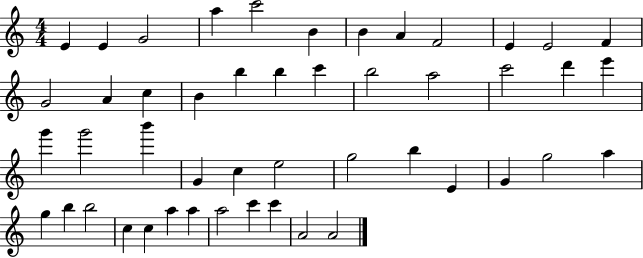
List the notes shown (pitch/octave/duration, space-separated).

E4/q E4/q G4/h A5/q C6/h B4/q B4/q A4/q F4/h E4/q E4/h F4/q G4/h A4/q C5/q B4/q B5/q B5/q C6/q B5/h A5/h C6/h D6/q E6/q G6/q G6/h B6/q G4/q C5/q E5/h G5/h B5/q E4/q G4/q G5/h A5/q G5/q B5/q B5/h C5/q C5/q A5/q A5/q A5/h C6/q C6/q A4/h A4/h